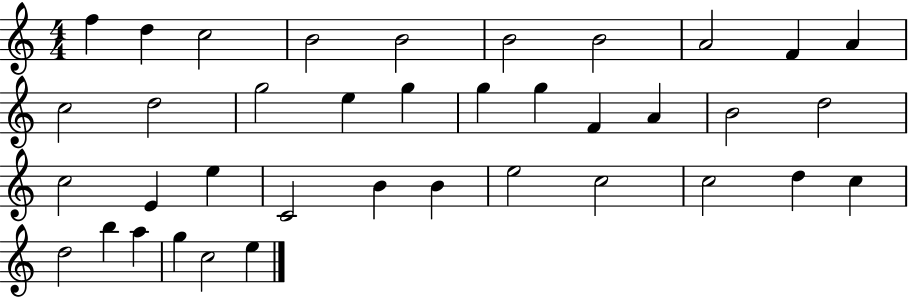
{
  \clef treble
  \numericTimeSignature
  \time 4/4
  \key c \major
  f''4 d''4 c''2 | b'2 b'2 | b'2 b'2 | a'2 f'4 a'4 | \break c''2 d''2 | g''2 e''4 g''4 | g''4 g''4 f'4 a'4 | b'2 d''2 | \break c''2 e'4 e''4 | c'2 b'4 b'4 | e''2 c''2 | c''2 d''4 c''4 | \break d''2 b''4 a''4 | g''4 c''2 e''4 | \bar "|."
}